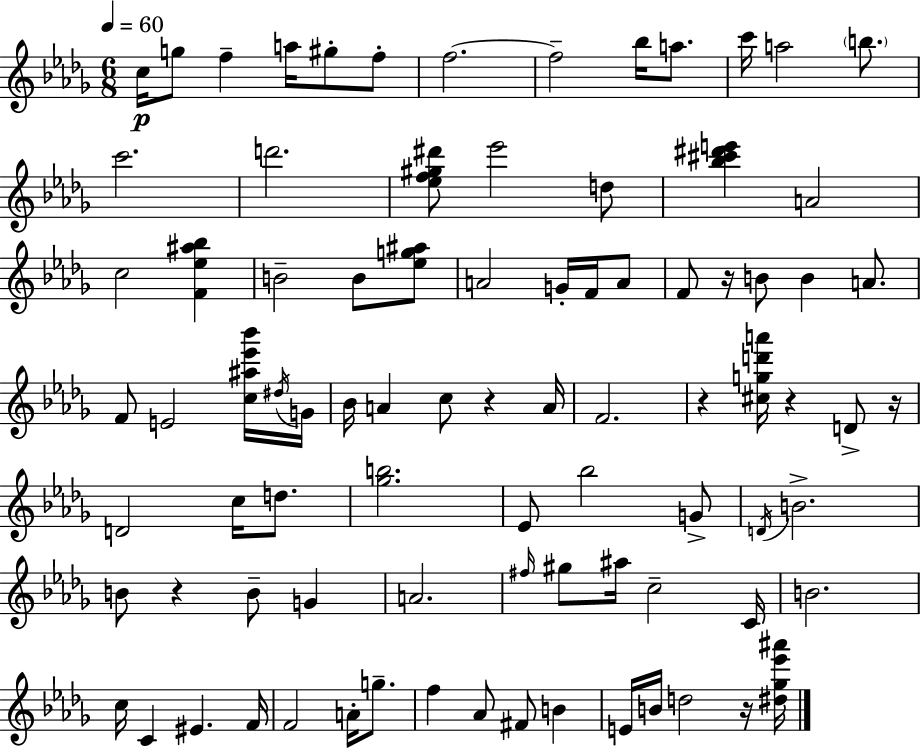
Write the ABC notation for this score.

X:1
T:
M:6/8
L:1/8
Q:1/4=60
K:Bbm
!p!c/2 =g !tenuto!f2 =a/2 .^g .f | f6- | !tenuto!f4 b/2 =a3/2 | c'/2 =a4 =b3/2 |
c'6 | =d'6 | [ef^g^d'] e'4 =d | [b^c'^d'=e']2 =A4 |
c4 [Fe^ab]2 | !tenuto!=B4 =B [e=g^a] | =A4 .=G/2 F/2 =A | F z/2 =B =B2 =A3/2 |
F =E4 [c^a_e'b']/2 {/^d/2} =G/2 | B/2 =A2 c z2 =A/2 | F6 | z2 [^c=g=d'=a']/2 z2 !accent!=D z/2 |
=D4 c/2 =d3/2 | [g=b]6 | E b4 !accent!=G | {/=D/2} !accent!=B6 |
=B z2 !tenuto!=B =G2 | =A6 | {^f/2} ^g ^a/2 !tenuto!c4 C/2 | =B6 |
c/2 C2 ^E3 F/2 | F4 .=A/2 !tenuto!=g3/2 | f2 A ^F =B2 | =E/2 =B/2 =d4 z/2 [^dg_e'^a']/2 |]